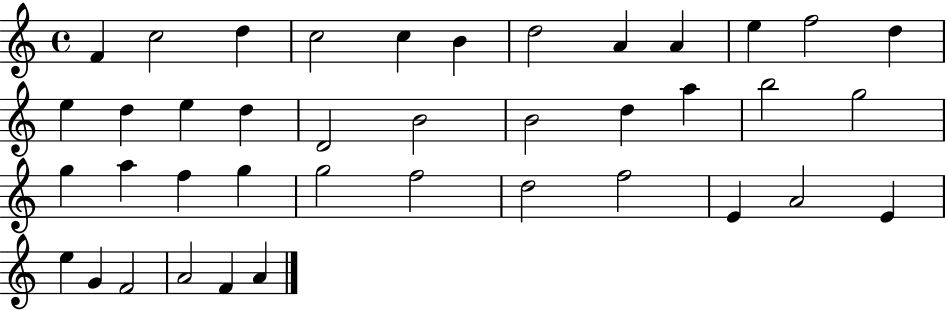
F4/q C5/h D5/q C5/h C5/q B4/q D5/h A4/q A4/q E5/q F5/h D5/q E5/q D5/q E5/q D5/q D4/h B4/h B4/h D5/q A5/q B5/h G5/h G5/q A5/q F5/q G5/q G5/h F5/h D5/h F5/h E4/q A4/h E4/q E5/q G4/q F4/h A4/h F4/q A4/q